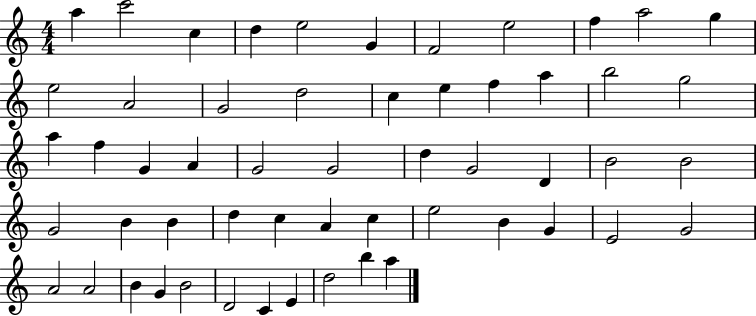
X:1
T:
M:4/4
L:1/8
K:C
a2 c'4 c2 | d2 e4 G2 | F4 e4 | f2 a4 g2 |
e4 A4 | G4 d4 | c2 e2 f2 a2 | b4 g4 |
a2 f2 G2 A2 | G4 G4 | d2 G4 D2 | B4 B4 |
G4 B2 B2 | d2 c2 A2 c2 | e4 B2 G2 | E4 G4 |
A4 A4 | B2 G2 B4 | D4 C2 E2 | d4 b2 a2 |]